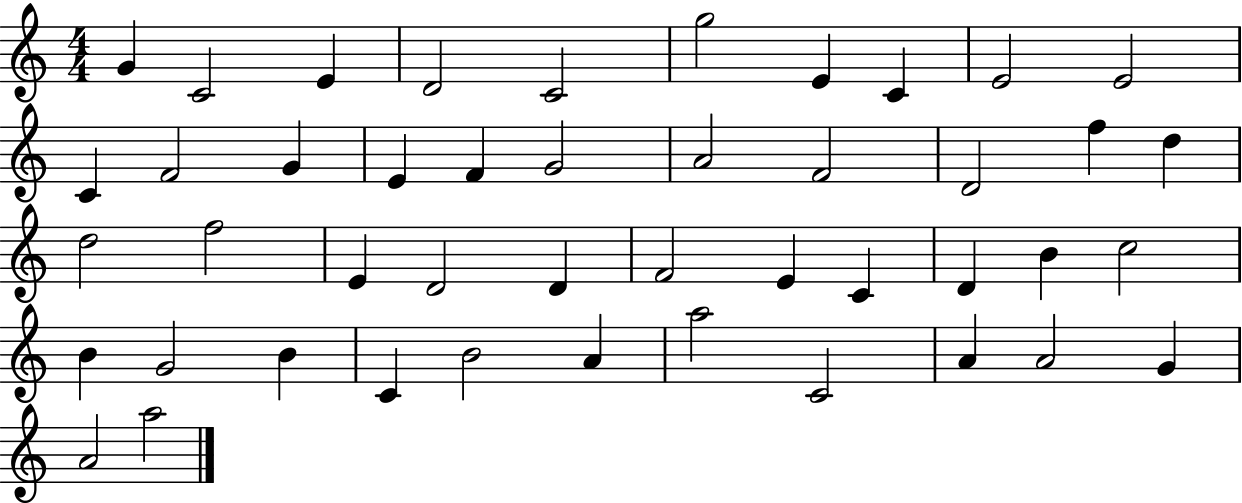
{
  \clef treble
  \numericTimeSignature
  \time 4/4
  \key c \major
  g'4 c'2 e'4 | d'2 c'2 | g''2 e'4 c'4 | e'2 e'2 | \break c'4 f'2 g'4 | e'4 f'4 g'2 | a'2 f'2 | d'2 f''4 d''4 | \break d''2 f''2 | e'4 d'2 d'4 | f'2 e'4 c'4 | d'4 b'4 c''2 | \break b'4 g'2 b'4 | c'4 b'2 a'4 | a''2 c'2 | a'4 a'2 g'4 | \break a'2 a''2 | \bar "|."
}